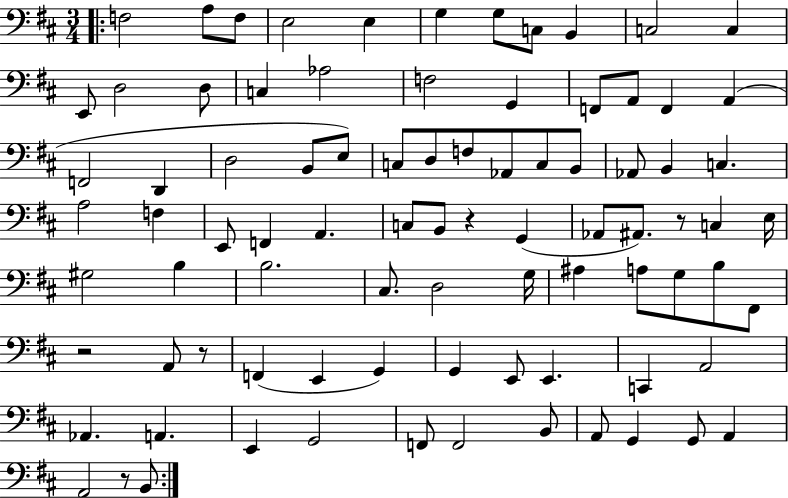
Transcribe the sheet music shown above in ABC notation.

X:1
T:
M:3/4
L:1/8
K:D clef=bass
|: =F,4 A, =F, | E,4 E,2 | G,2 G, =C, B,,2 | =C,4 =C,2 |
E,, D,4 D, | =C,2 _A,4 | =F,4 G,,2 | =F,, A,, =F,,2 (A,,2 |
=F,,4 D,,2 | D,4 B,, E,) | =C, D, =F, _A,, =C, B,, | _A,, B,,2 =C,3 |
A,4 =F,2 | E,, =F,,2 A,,3 | =C, B,, z2 (G,,2 | _A,, ^A,,3/2) z =C,2 E,/2 |
^G,4 B,2 | B,6 | C,3/2 D,4 G,/2 | ^A,2 =A, G, B, F,, |
z4 A,, z | (=F,,2 E,,2 G,,2) | G,,2 E,, E,,3 | =C,,2 A,,4 |
_A,,3 =A,,3 | E,,2 G,,4 | =F,, =F,,4 B,, | A,, G,,2 G,, A,,2 |
A,,4 z B,, :|